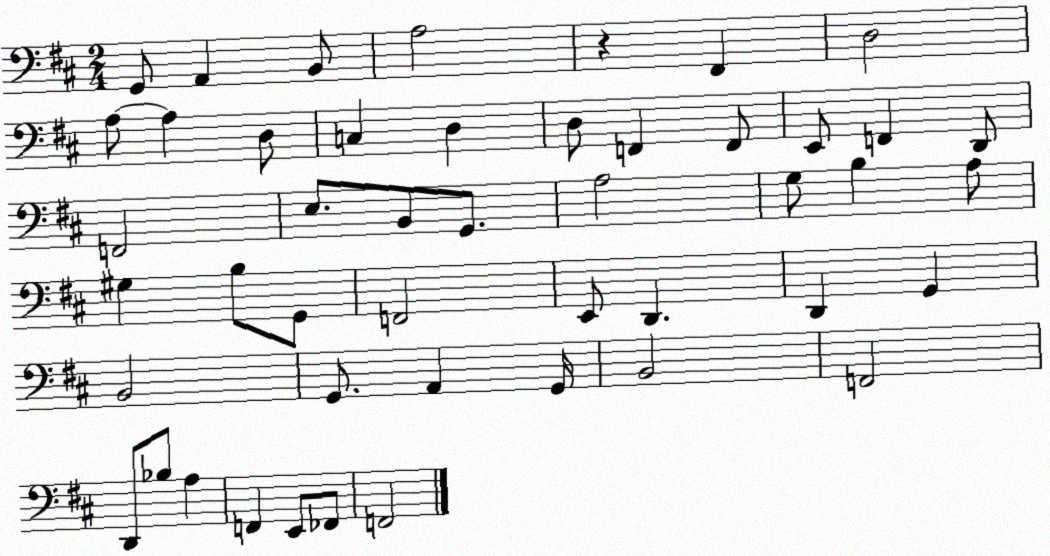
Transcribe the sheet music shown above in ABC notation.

X:1
T:
M:2/4
L:1/8
K:D clef=bass
G,, A,,2 B,, | A,4 | z2 F,,2 | D,4 |
A,- A,2 D, | =C,2 D,2 | D, =F,,2 =F,, | E,, =F,,2 D,, |
=F,,4 | E,3/2 B,, G,,3/2 | A,4 | G, B,2 A, |
^G,2 B, =G,, | =F,,4 | E,, D,,3 | D,,2 G,,2 |
B,,4 | G,,3/2 A,,2 G,,/2 | B,,4 | =F,,4 |
D,, _B, A,2 | =F,,2 E,, _F,, | =F,,4 |]